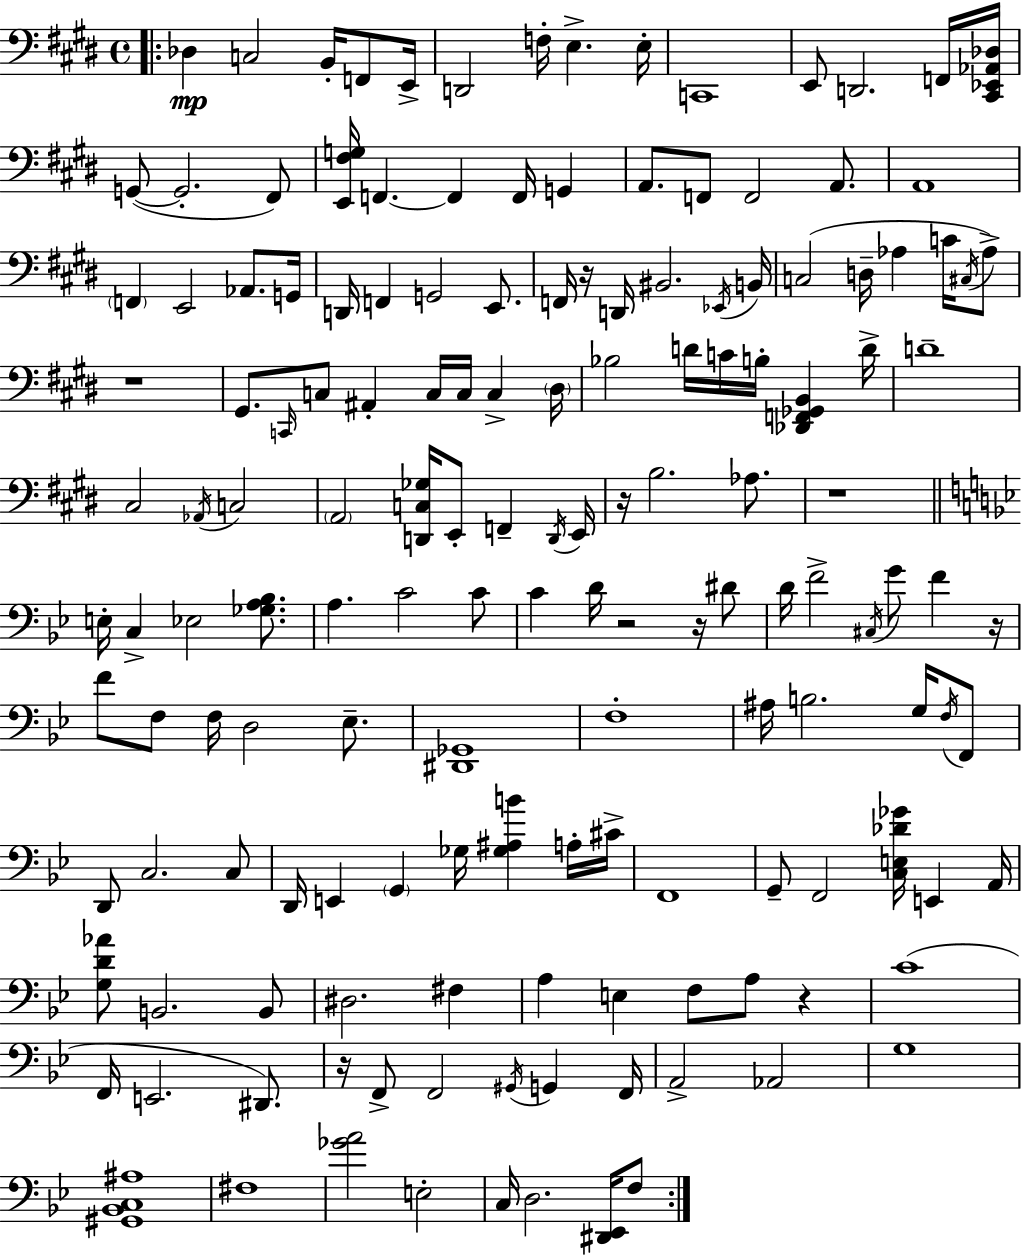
{
  \clef bass
  \time 4/4
  \defaultTimeSignature
  \key e \major
  \repeat volta 2 { \bar ".|:" des4\mp c2 b,16-. f,8 e,16-> | d,2 f16-. e4.-> e16-. | c,1 | e,8 d,2. f,16 <cis, ees, aes, des>16 | \break g,8~( g,2.-. fis,8) | <e, fis g>16 f,4.~ f,4 f,16 g,4 | a,8. f,8 f,2 a,8. | a,1 | \break \parenthesize f,4 e,2 aes,8. g,16 | d,16 f,4 g,2 e,8. | f,16 r16 d,16 bis,2. \acciaccatura { ees,16 } b,16 | c2( d16-- aes4 c'16 \acciaccatura { cis16 } aes8->) | \break r1 | gis,8. \grace { c,16 } c8 ais,4-. c16 c16 c4-> \parenthesize dis16 | bes2 d'16 c'16 b16-. <des, f, ges, b,>4 d'16-> | d'1-- | \break cis2 \acciaccatura { aes,16 } c2 | \parenthesize a,2 <d, c ges>16 e,8-. f,4-- \acciaccatura { d,16 } e,16 | r16 b2. aes8. | r1 | \break \bar "||" \break \key bes \major e16-. c4-> ees2 <ges a bes>8. | a4. c'2 c'8 | c'4 d'16 r2 r16 dis'8 | d'16 f'2-> \acciaccatura { cis16 } g'8 f'4 r16 | \break f'8 f8 f16 d2 ees8.-- | <dis, ges,>1 | f1-. | ais16 b2. g16 \acciaccatura { f16 } f,8 | \break d,8 c2. c8 | d,16 e,4 \parenthesize g,4 ges16 <ges ais b'>4 a16-. cis'16-> | f,1 | g,8-- f,2 <c e des' ges'>16 e,4 a,16 | \break <g d' aes'>8 b,2. b,8 | dis2. fis4 | a4 e4 f8 a8 r4 | c'1( | \break f,16 e,2. dis,8.) | r16 f,8-> f,2 \acciaccatura { gis,16 } g,4 f,16 | a,2-> aes,2 | g1 | \break <gis, bes, c ais>1 | fis1 | <ges' a'>2 e2-. | c16 d2. <dis, ees,>16 f8 | \break }
}